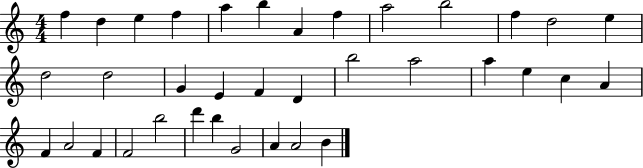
X:1
T:
M:4/4
L:1/8
K:C
f2 d2 e2 f2 | a2 b2 A2 f2 | a4 b4 | f2 d4 e2 |
d4 d4 | G2 E2 F2 D2 | b4 a4 | a2 e2 c2 A2 |
F2 A4 F2 | F4 b4 | d'2 b2 G4 | A2 A4 B2 |]